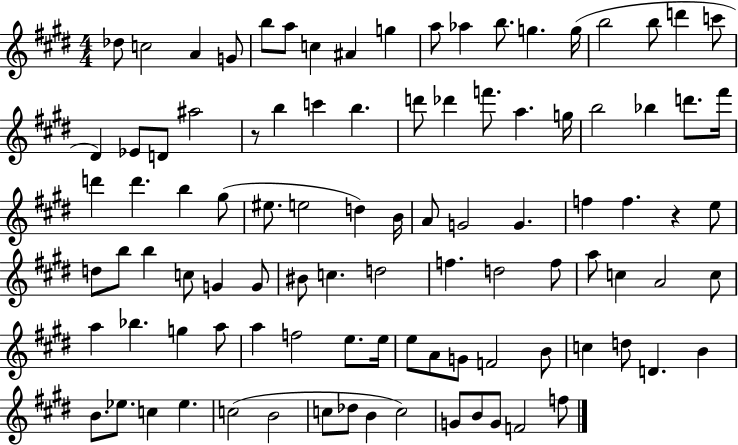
{
  \clef treble
  \numericTimeSignature
  \time 4/4
  \key e \major
  des''8 c''2 a'4 g'8 | b''8 a''8 c''4 ais'4 g''4 | a''8 aes''4 b''8. g''4. g''16( | b''2 b''8 d'''4 c'''8 | \break dis'4) ees'8 d'8 ais''2 | r8 b''4 c'''4 b''4. | d'''8 des'''4 f'''8. a''4. g''16 | b''2 bes''4 d'''8. fis'''16 | \break d'''4 d'''4. b''4 gis''8( | eis''8. e''2 d''4) b'16 | a'8 g'2 g'4. | f''4 f''4. r4 e''8 | \break d''8 b''8 b''4 c''8 g'4 g'8 | bis'8 c''4. d''2 | f''4. d''2 f''8 | a''8 c''4 a'2 c''8 | \break a''4 bes''4. g''4 a''8 | a''4 f''2 e''8. e''16 | e''8 a'8 g'8 f'2 b'8 | c''4 d''8 d'4. b'4 | \break b'8. ees''8. c''4 ees''4. | c''2( b'2 | c''8 des''8 b'4 c''2) | g'8 b'8 g'8 f'2 f''8 | \break \bar "|."
}